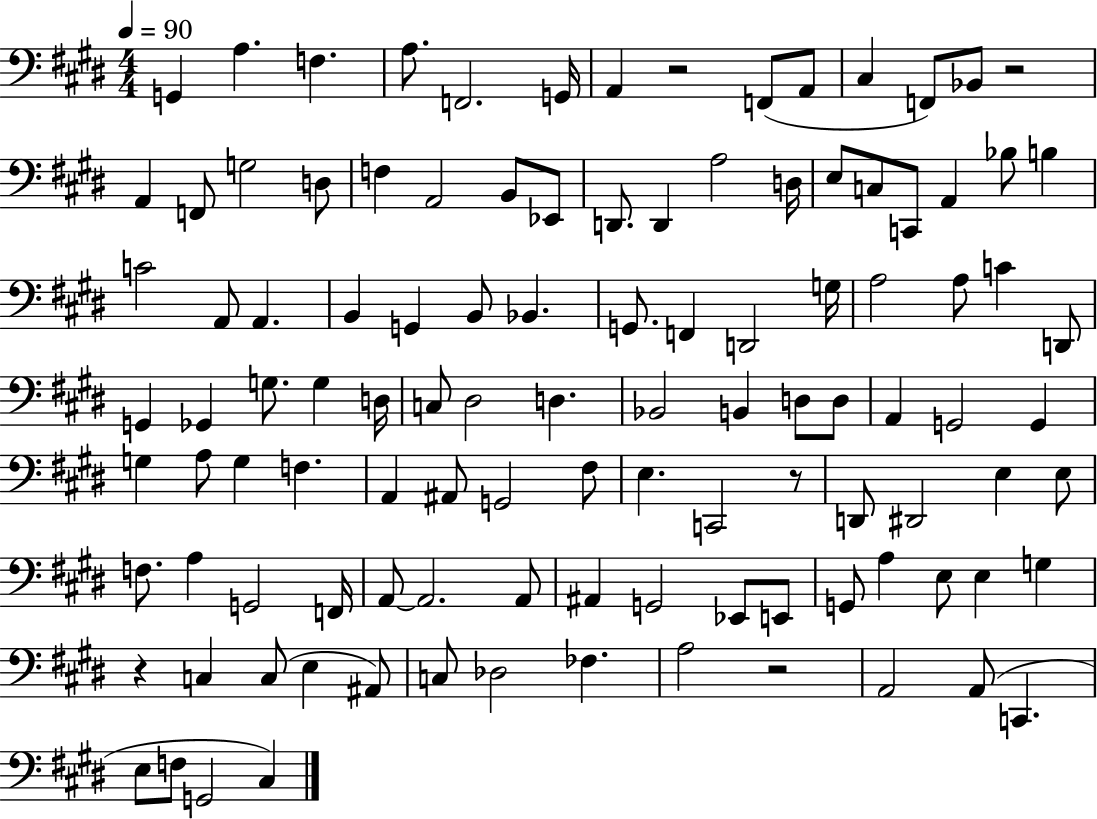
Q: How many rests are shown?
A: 5